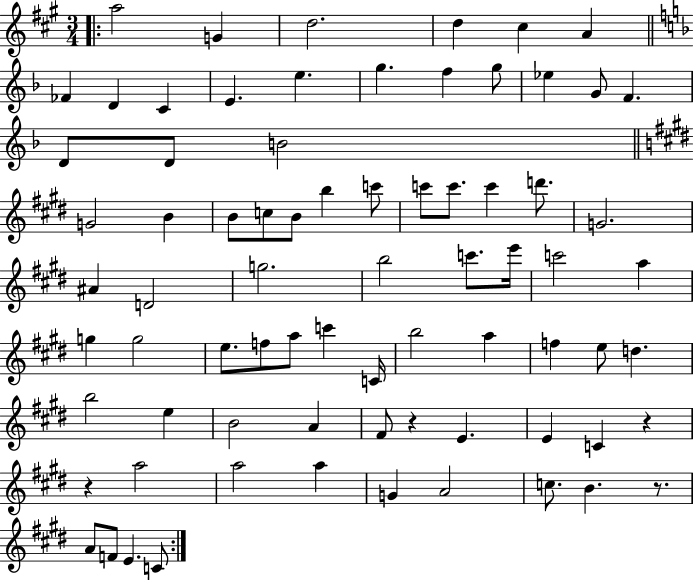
X:1
T:
M:3/4
L:1/8
K:A
|: a4 =G2 | d6 | d2 c2 A2 ||
K:Dm
_F2 D2 C2 | E3 e3 | g3 f2 g | _e2 G F3 |
D D =B4 ||
K:E
=G4 B2 | B =c B b2 =c' | =c' =c'3/2 =c'2 =d'3/2 | =G6 |
^A2 =D4 | =g6 | b4 =c'3/2 e'/2 | =c'4 a2 |
=g2 =g4 | e3/2 =f a =c'2 =C/2 | b4 a2 | =f2 e =d3 |
b4 e2 | B4 A2 | F z2 E3 | E2 =C2 z2 |
z2 a4 | a4 a2 | =G2 A4 | =c3/2 B3 z3/2 |
A =F E3 =C :|